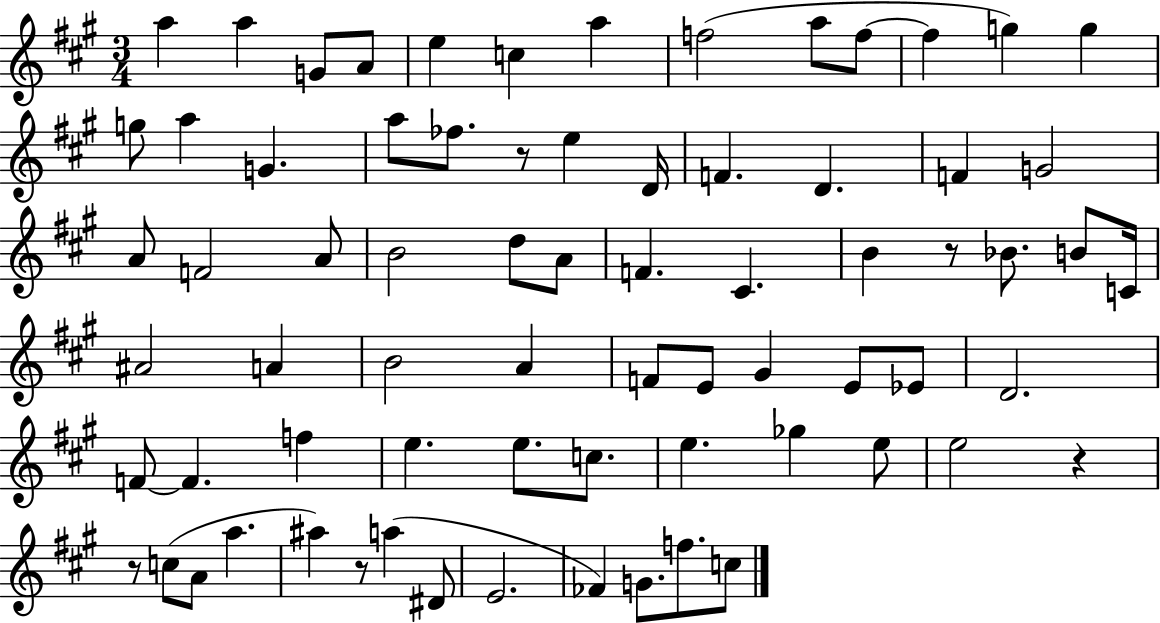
A5/q A5/q G4/e A4/e E5/q C5/q A5/q F5/h A5/e F5/e F5/q G5/q G5/q G5/e A5/q G4/q. A5/e Fb5/e. R/e E5/q D4/s F4/q. D4/q. F4/q G4/h A4/e F4/h A4/e B4/h D5/e A4/e F4/q. C#4/q. B4/q R/e Bb4/e. B4/e C4/s A#4/h A4/q B4/h A4/q F4/e E4/e G#4/q E4/e Eb4/e D4/h. F4/e F4/q. F5/q E5/q. E5/e. C5/e. E5/q. Gb5/q E5/e E5/h R/q R/e C5/e A4/e A5/q. A#5/q R/e A5/q D#4/e E4/h. Fb4/q G4/e. F5/e. C5/e